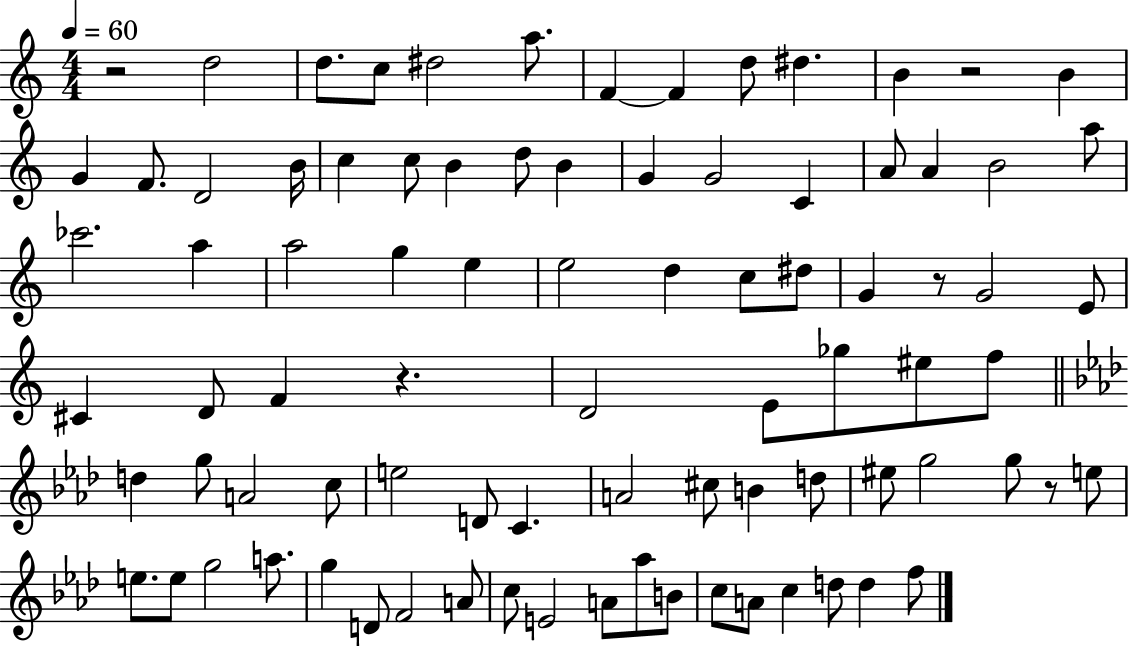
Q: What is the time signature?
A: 4/4